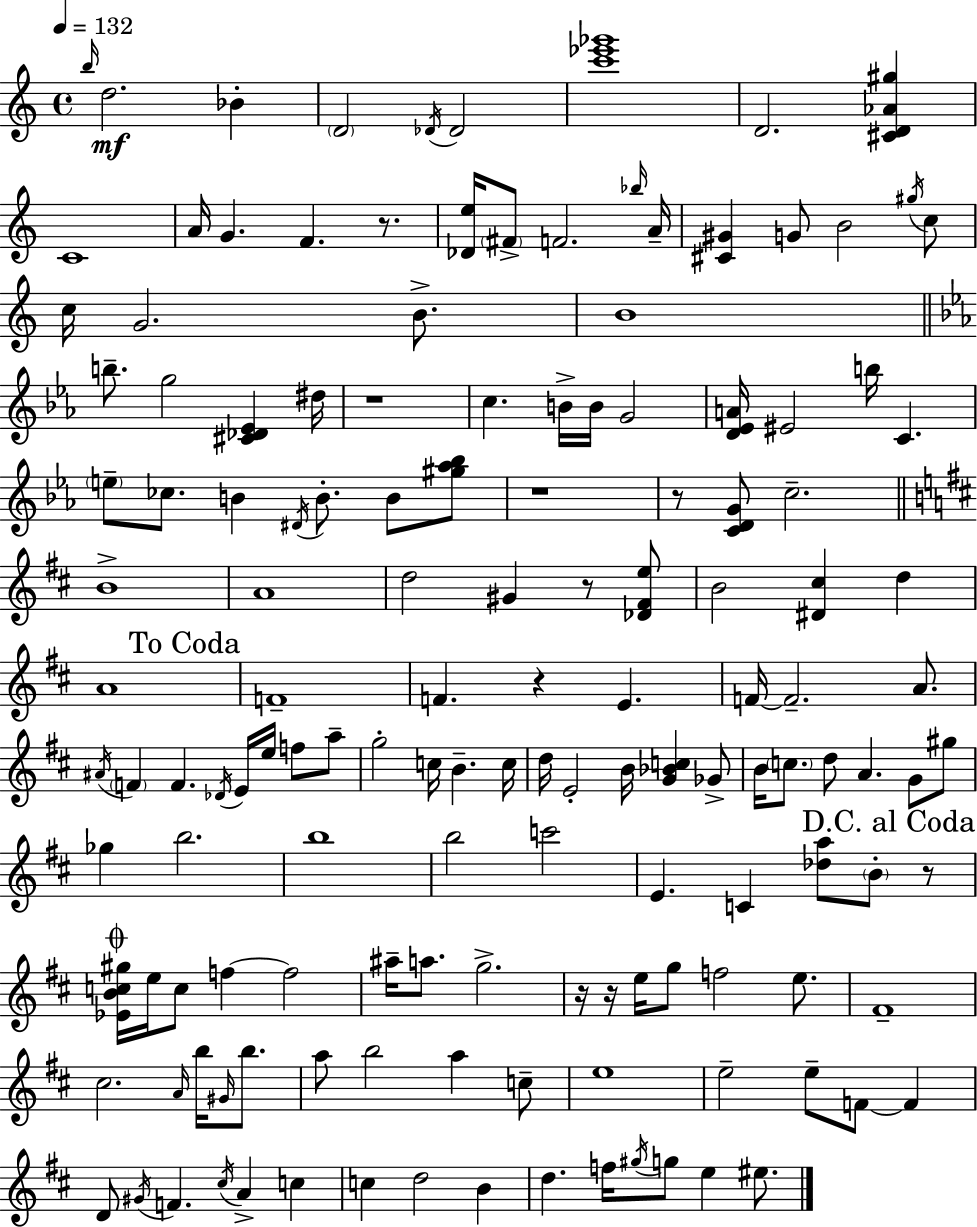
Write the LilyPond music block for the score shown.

{
  \clef treble
  \time 4/4
  \defaultTimeSignature
  \key a \minor
  \tempo 4 = 132
  \grace { b''16 }\mf d''2. bes'4-. | \parenthesize d'2 \acciaccatura { des'16 } des'2 | <c''' ees''' ges'''>1 | d'2. <cis' d' aes' gis''>4 | \break c'1 | a'16 g'4. f'4. r8. | <des' e''>16 \parenthesize fis'8-> f'2. \grace { bes''16 } a'16-- | <cis' gis'>4 g'8 b'2 \acciaccatura { gis''16 } c''8 | \break c''16 g'2. b'8.-> | b'1 | \bar "||" \break \key ees \major b''8.-- g''2 <cis' des' ees'>4 dis''16 | r1 | c''4. b'16-> b'16 g'2 | <d' ees' a'>16 eis'2 b''16 c'4. | \break \parenthesize e''8-- ces''8. b'4 \acciaccatura { dis'16 } b'8.-. b'8 <gis'' aes'' bes''>8 | r1 | r8 <c' d' g'>8 c''2.-- | \bar "||" \break \key d \major b'1-> | a'1 | d''2 gis'4 r8 <des' fis' e''>8 | b'2 <dis' cis''>4 d''4 | \break a'1 | \once \override Score.RehearsalMark.break-visibility = #begin-of-line-invisible \once \override Score.RehearsalMark.self-alignment-X = #RIGHT \mark "To Coda" f'1-- | f'4. r4 e'4. | f'16~ f'2.-- a'8. | \break \acciaccatura { ais'16 } \parenthesize f'4 f'4. \acciaccatura { des'16 } e'16 e''16 f''8 a''8-- | g''2-. c''16 b'4.-- c''16 | d''16 e'2-. b'16 <g' bes' c''>4 ges'8-> | b'16 \parenthesize c''8. d''8 a'4. g'8 gis''8 | \break ges''4 b''2. | b''1 | b''2 c'''2 | e'4. c'4 <des'' a''>8 \parenthesize b'8-. r8 | \break \once \override Score.RehearsalMark.break-visibility = #begin-of-line-invisible \once \override Score.RehearsalMark.self-alignment-X = #RIGHT \mark "D.C. al Coda" <>^\markup { \musicglyph "scripts.coda" } <ees' b' c'' gis''>16 e''16 c''8 f''4~ f''2 | ais''16-- a''8. g''2.-> | r16 r16 e''16 g''8 f''2 e''8. | fis'1-- | \break cis''2. \grace { a'16 } b''16 \grace { gis'16 } b''8. | a''8 b''2 a''4 c''8-- | e''1 | e''2-- e''8-- f'8~ f'4 | \break d'8 \acciaccatura { gis'16 } f'4. \acciaccatura { cis''16 } a'4-> c''4 | c''4 d''2 b'4 | d''4. f''16 \acciaccatura { gis''16 } g''8 e''4 eis''8. | \bar "|."
}